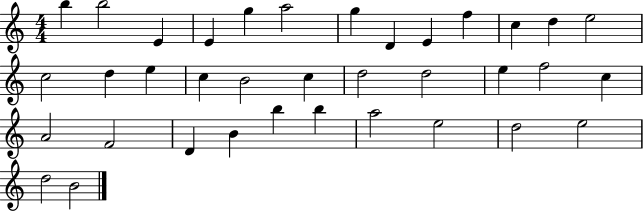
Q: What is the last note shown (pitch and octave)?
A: B4